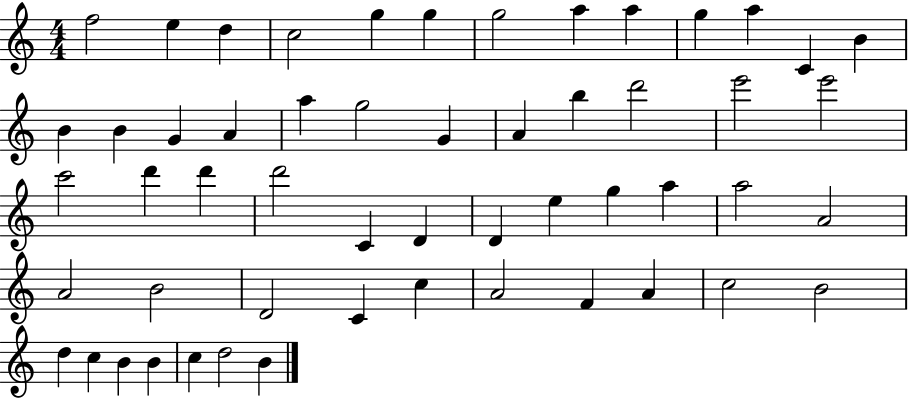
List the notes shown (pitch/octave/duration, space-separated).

F5/h E5/q D5/q C5/h G5/q G5/q G5/h A5/q A5/q G5/q A5/q C4/q B4/q B4/q B4/q G4/q A4/q A5/q G5/h G4/q A4/q B5/q D6/h E6/h E6/h C6/h D6/q D6/q D6/h C4/q D4/q D4/q E5/q G5/q A5/q A5/h A4/h A4/h B4/h D4/h C4/q C5/q A4/h F4/q A4/q C5/h B4/h D5/q C5/q B4/q B4/q C5/q D5/h B4/q